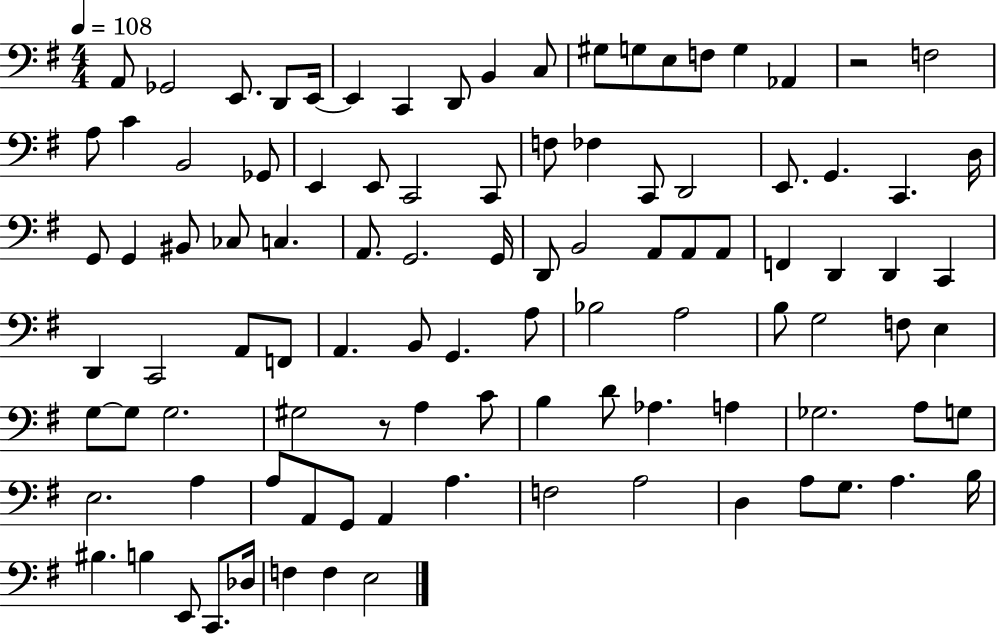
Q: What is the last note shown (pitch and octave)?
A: E3